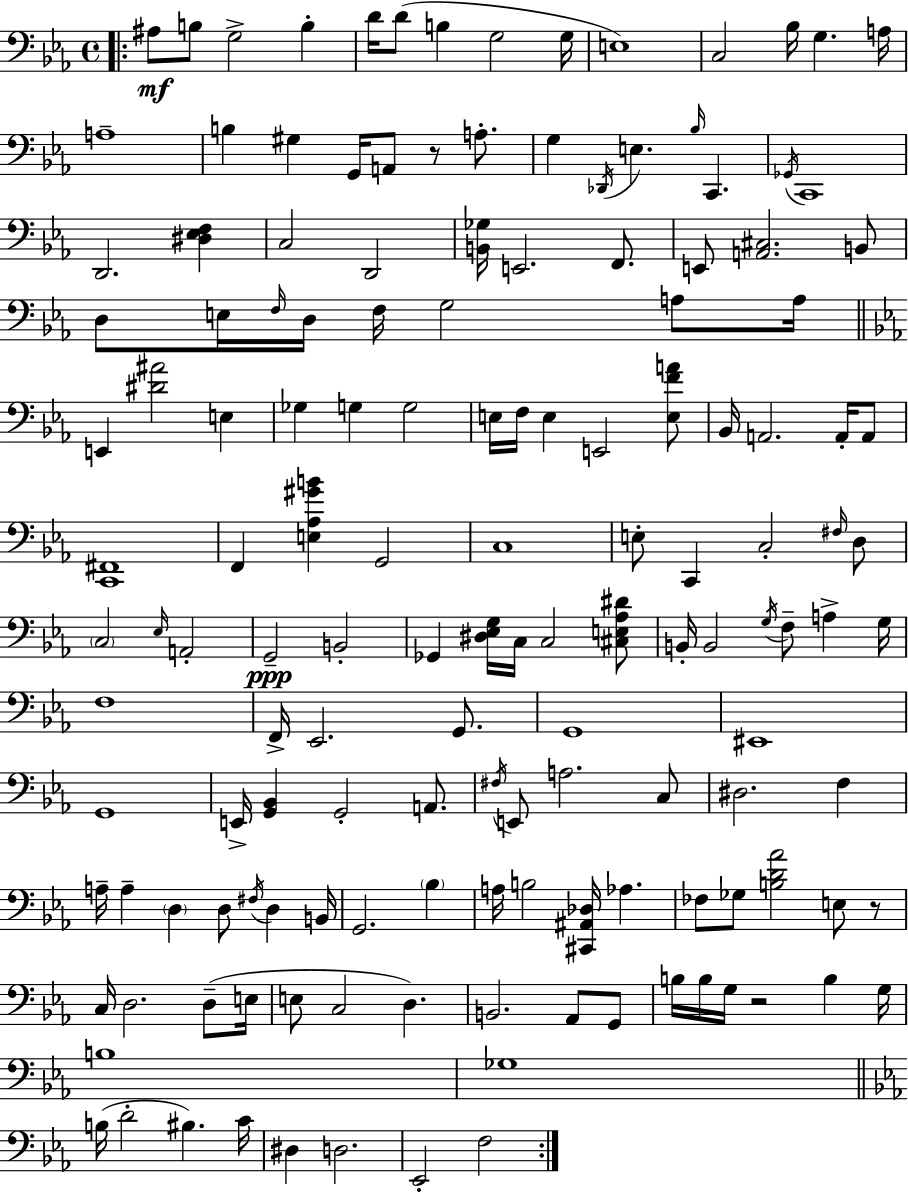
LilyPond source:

{
  \clef bass
  \time 4/4
  \defaultTimeSignature
  \key ees \major
  \repeat volta 2 { \bar ".|:" ais8\mf b8 g2-> b4-. | d'16 d'8( b4 g2 g16 | e1) | c2 bes16 g4. a16 | \break a1-- | b4 gis4 g,16 a,8 r8 a8.-. | g4 \acciaccatura { des,16 } e4. \grace { bes16 } c,4. | \acciaccatura { ges,16 } c,1 | \break d,2. <dis ees f>4 | c2 d,2 | <b, ges>16 e,2. f,8. | e,8 <a, cis>2. b,8 | \break d8 e16 \grace { f16 } d16 f16 g2 a8 a16 | \bar "||" \break \key ees \major e,4 <dis' ais'>2 e4 | ges4 g4 g2 | e16 f16 e4 e,2 <e f' a'>8 | bes,16 a,2. a,16-. a,8 | \break <c, fis,>1 | f,4 <e aes gis' b'>4 g,2 | c1 | e8-. c,4 c2-. \grace { fis16 } d8 | \break \parenthesize c2 \grace { ees16 } a,2-. | g,2--\ppp b,2-. | ges,4 <dis ees g>16 c16 c2 <cis e aes dis'>8 | b,16-. b,2 \acciaccatura { g16 } f8-- a4-> g16 | \break f1 | f,16-> ees,2. g,8. | g,1 | eis,1 | \break g,1 | e,16-> <g, bes,>4 g,2-. a,8. | \acciaccatura { fis16 } e,8 a2. c8 | dis2. f4 | \break a16-- a4-- \parenthesize d4 d8 \acciaccatura { fis16 } d4 b,16 | g,2. \parenthesize bes4 | a16 b2 <cis, ais, des>16 aes4. | fes8 ges8 <b d' aes'>2 e8 r8 | \break c16 d2. d8--( e16 | e8 c2 d4.) | b,2. aes,8 g,8 | b16 b16 g16 r2 b4 g16 | \break b1 | ges1 | \bar "||" \break \key ees \major b16( d'2-. bis4.) c'16 | dis4 d2. | ees,2-. f2 | }
}